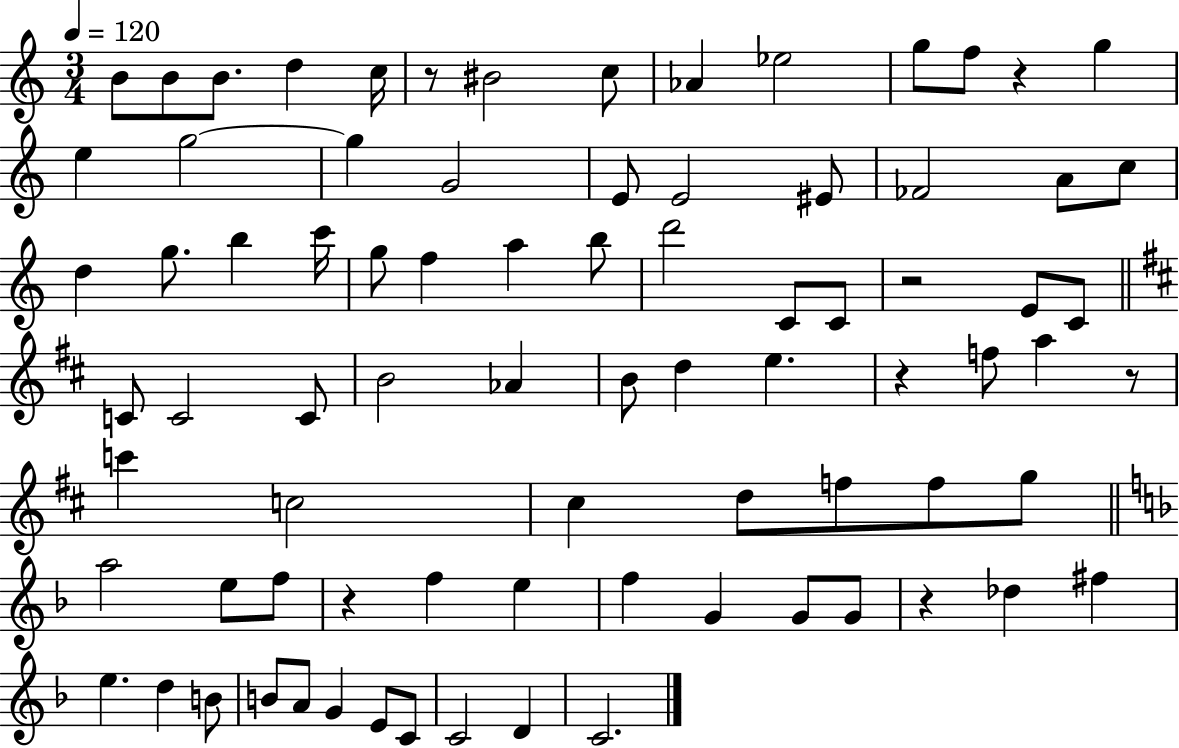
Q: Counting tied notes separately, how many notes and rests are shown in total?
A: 81